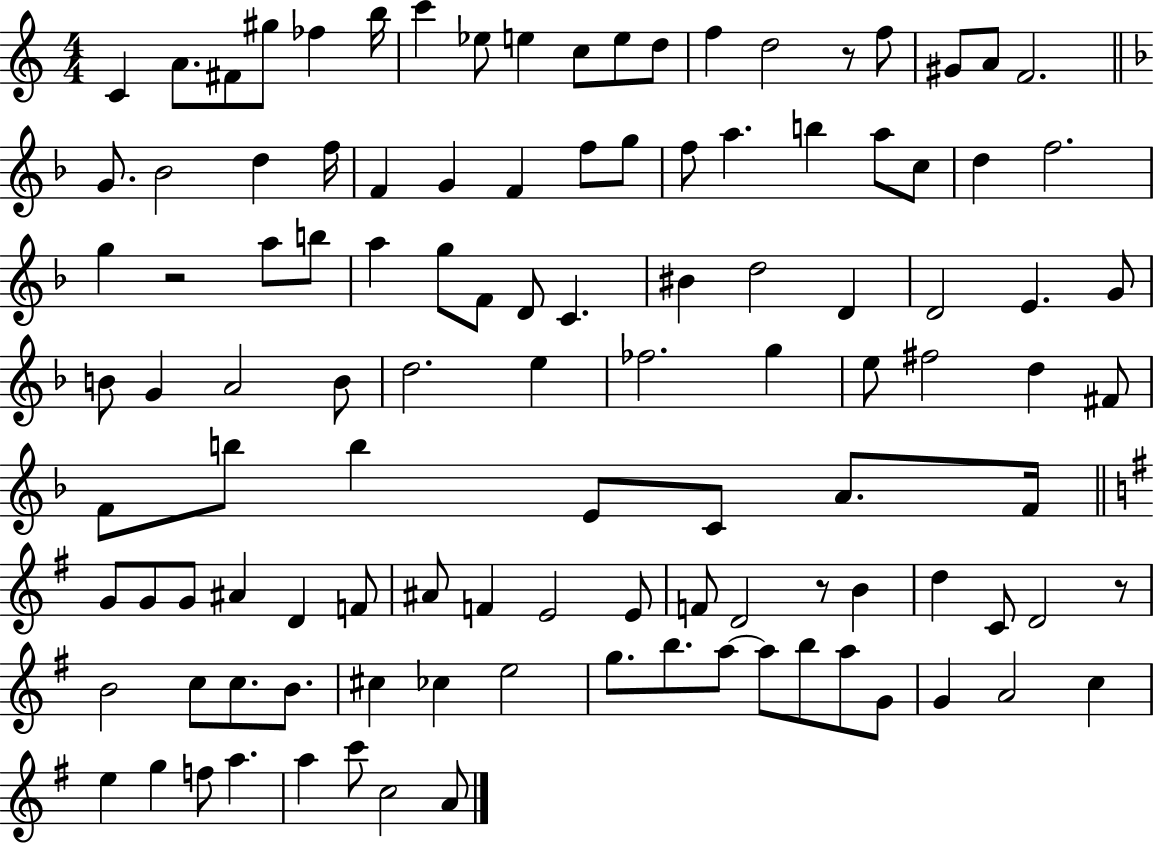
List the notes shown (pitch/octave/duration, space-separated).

C4/q A4/e. F#4/e G#5/e Fb5/q B5/s C6/q Eb5/e E5/q C5/e E5/e D5/e F5/q D5/h R/e F5/e G#4/e A4/e F4/h. G4/e. Bb4/h D5/q F5/s F4/q G4/q F4/q F5/e G5/e F5/e A5/q. B5/q A5/e C5/e D5/q F5/h. G5/q R/h A5/e B5/e A5/q G5/e F4/e D4/e C4/q. B#4/q D5/h D4/q D4/h E4/q. G4/e B4/e G4/q A4/h B4/e D5/h. E5/q Fb5/h. G5/q E5/e F#5/h D5/q F#4/e F4/e B5/e B5/q E4/e C4/e A4/e. F4/s G4/e G4/e G4/e A#4/q D4/q F4/e A#4/e F4/q E4/h E4/e F4/e D4/h R/e B4/q D5/q C4/e D4/h R/e B4/h C5/e C5/e. B4/e. C#5/q Cb5/q E5/h G5/e. B5/e. A5/e A5/e B5/e A5/e G4/e G4/q A4/h C5/q E5/q G5/q F5/e A5/q. A5/q C6/e C5/h A4/e